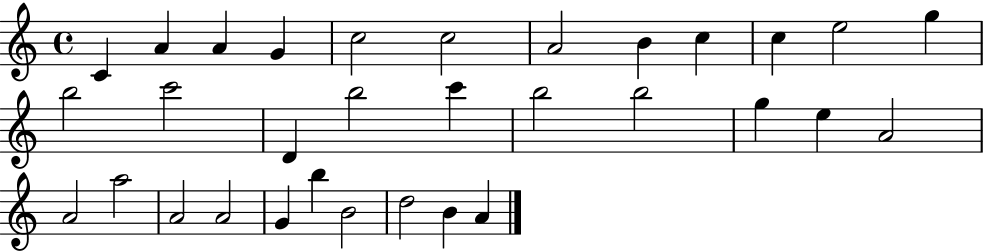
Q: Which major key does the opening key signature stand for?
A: C major